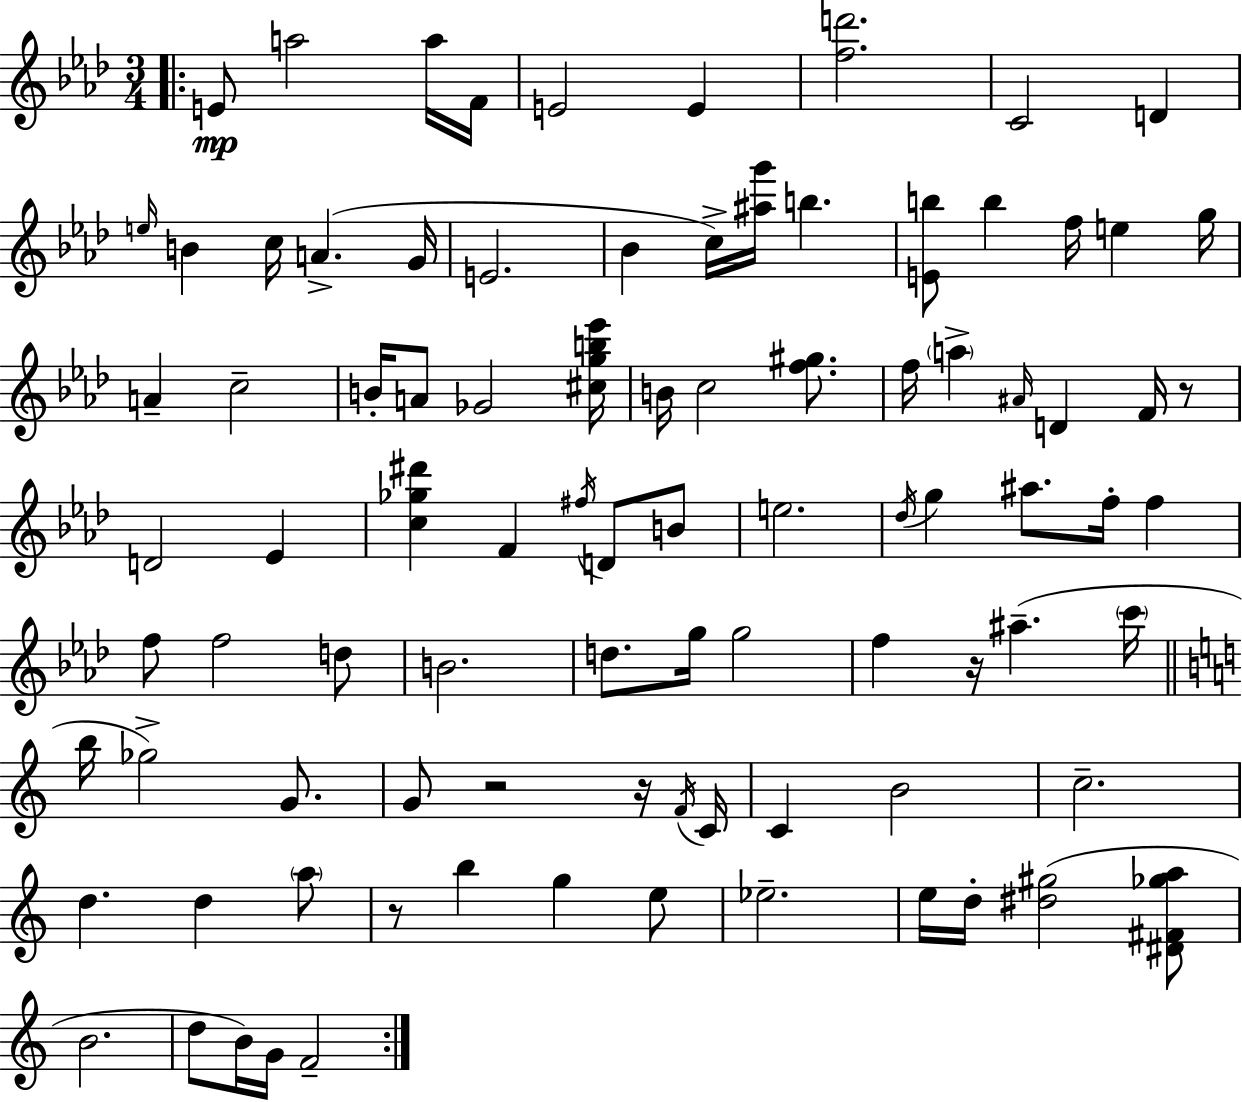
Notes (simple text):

E4/e A5/h A5/s F4/s E4/h E4/q [F5,D6]/h. C4/h D4/q {E5/s} B4/q C5/s A4/q. G4/s E4/h. Bb4/q C5/s [A#5,G6]/s B5/q. [E4,B5]/e B5/q F5/s E5/q G5/s A4/q C5/h B4/s A4/e Gb4/h [C#5,G5,B5,Eb6]/s B4/s C5/h [F5,G#5]/e. F5/s A5/q {A#4/s} D4/q F4/s R/e D4/h Eb4/q [C5,Gb5,D#6]/q F4/q {F#5/s} D4/e B4/e E5/h. {Db5/s} G5/q A#5/e. F5/s F5/q F5/e F5/h D5/e B4/h. D5/e. G5/s G5/h F5/q R/s A#5/q. C6/s B5/s Gb5/h G4/e. G4/e R/h R/s {F4/s} C4/s C4/q B4/h C5/h. D5/q. D5/q A5/e R/e B5/q G5/q E5/e Eb5/h. E5/s D5/s [D#5,G#5]/h [D#4,F#4,Gb5,A5]/e B4/h. D5/e B4/s G4/s F4/h